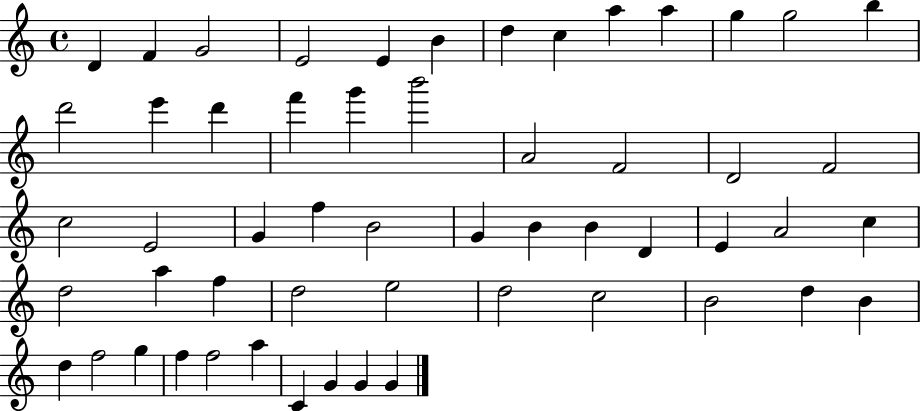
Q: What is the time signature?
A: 4/4